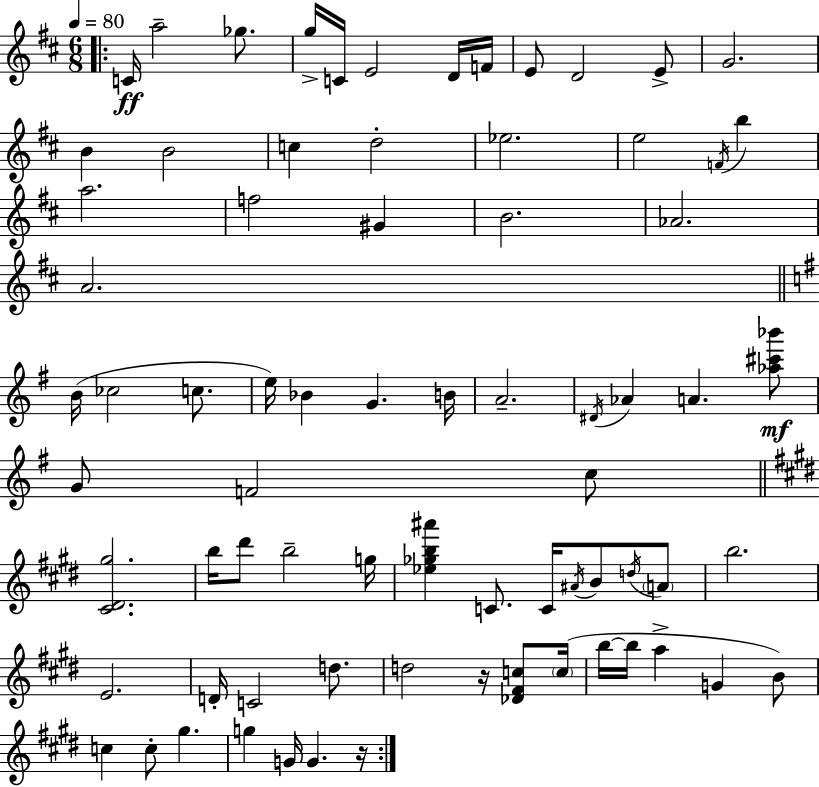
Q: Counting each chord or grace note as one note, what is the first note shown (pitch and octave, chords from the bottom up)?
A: C4